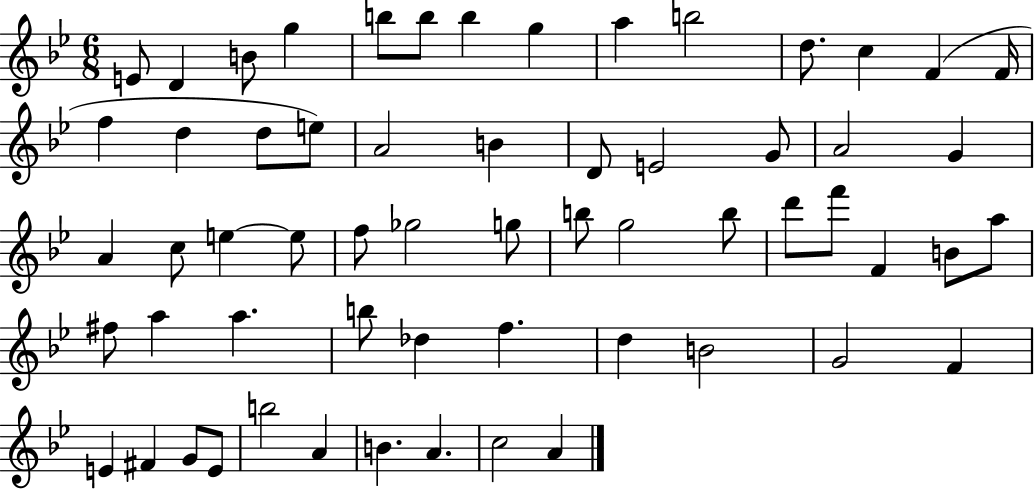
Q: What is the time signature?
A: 6/8